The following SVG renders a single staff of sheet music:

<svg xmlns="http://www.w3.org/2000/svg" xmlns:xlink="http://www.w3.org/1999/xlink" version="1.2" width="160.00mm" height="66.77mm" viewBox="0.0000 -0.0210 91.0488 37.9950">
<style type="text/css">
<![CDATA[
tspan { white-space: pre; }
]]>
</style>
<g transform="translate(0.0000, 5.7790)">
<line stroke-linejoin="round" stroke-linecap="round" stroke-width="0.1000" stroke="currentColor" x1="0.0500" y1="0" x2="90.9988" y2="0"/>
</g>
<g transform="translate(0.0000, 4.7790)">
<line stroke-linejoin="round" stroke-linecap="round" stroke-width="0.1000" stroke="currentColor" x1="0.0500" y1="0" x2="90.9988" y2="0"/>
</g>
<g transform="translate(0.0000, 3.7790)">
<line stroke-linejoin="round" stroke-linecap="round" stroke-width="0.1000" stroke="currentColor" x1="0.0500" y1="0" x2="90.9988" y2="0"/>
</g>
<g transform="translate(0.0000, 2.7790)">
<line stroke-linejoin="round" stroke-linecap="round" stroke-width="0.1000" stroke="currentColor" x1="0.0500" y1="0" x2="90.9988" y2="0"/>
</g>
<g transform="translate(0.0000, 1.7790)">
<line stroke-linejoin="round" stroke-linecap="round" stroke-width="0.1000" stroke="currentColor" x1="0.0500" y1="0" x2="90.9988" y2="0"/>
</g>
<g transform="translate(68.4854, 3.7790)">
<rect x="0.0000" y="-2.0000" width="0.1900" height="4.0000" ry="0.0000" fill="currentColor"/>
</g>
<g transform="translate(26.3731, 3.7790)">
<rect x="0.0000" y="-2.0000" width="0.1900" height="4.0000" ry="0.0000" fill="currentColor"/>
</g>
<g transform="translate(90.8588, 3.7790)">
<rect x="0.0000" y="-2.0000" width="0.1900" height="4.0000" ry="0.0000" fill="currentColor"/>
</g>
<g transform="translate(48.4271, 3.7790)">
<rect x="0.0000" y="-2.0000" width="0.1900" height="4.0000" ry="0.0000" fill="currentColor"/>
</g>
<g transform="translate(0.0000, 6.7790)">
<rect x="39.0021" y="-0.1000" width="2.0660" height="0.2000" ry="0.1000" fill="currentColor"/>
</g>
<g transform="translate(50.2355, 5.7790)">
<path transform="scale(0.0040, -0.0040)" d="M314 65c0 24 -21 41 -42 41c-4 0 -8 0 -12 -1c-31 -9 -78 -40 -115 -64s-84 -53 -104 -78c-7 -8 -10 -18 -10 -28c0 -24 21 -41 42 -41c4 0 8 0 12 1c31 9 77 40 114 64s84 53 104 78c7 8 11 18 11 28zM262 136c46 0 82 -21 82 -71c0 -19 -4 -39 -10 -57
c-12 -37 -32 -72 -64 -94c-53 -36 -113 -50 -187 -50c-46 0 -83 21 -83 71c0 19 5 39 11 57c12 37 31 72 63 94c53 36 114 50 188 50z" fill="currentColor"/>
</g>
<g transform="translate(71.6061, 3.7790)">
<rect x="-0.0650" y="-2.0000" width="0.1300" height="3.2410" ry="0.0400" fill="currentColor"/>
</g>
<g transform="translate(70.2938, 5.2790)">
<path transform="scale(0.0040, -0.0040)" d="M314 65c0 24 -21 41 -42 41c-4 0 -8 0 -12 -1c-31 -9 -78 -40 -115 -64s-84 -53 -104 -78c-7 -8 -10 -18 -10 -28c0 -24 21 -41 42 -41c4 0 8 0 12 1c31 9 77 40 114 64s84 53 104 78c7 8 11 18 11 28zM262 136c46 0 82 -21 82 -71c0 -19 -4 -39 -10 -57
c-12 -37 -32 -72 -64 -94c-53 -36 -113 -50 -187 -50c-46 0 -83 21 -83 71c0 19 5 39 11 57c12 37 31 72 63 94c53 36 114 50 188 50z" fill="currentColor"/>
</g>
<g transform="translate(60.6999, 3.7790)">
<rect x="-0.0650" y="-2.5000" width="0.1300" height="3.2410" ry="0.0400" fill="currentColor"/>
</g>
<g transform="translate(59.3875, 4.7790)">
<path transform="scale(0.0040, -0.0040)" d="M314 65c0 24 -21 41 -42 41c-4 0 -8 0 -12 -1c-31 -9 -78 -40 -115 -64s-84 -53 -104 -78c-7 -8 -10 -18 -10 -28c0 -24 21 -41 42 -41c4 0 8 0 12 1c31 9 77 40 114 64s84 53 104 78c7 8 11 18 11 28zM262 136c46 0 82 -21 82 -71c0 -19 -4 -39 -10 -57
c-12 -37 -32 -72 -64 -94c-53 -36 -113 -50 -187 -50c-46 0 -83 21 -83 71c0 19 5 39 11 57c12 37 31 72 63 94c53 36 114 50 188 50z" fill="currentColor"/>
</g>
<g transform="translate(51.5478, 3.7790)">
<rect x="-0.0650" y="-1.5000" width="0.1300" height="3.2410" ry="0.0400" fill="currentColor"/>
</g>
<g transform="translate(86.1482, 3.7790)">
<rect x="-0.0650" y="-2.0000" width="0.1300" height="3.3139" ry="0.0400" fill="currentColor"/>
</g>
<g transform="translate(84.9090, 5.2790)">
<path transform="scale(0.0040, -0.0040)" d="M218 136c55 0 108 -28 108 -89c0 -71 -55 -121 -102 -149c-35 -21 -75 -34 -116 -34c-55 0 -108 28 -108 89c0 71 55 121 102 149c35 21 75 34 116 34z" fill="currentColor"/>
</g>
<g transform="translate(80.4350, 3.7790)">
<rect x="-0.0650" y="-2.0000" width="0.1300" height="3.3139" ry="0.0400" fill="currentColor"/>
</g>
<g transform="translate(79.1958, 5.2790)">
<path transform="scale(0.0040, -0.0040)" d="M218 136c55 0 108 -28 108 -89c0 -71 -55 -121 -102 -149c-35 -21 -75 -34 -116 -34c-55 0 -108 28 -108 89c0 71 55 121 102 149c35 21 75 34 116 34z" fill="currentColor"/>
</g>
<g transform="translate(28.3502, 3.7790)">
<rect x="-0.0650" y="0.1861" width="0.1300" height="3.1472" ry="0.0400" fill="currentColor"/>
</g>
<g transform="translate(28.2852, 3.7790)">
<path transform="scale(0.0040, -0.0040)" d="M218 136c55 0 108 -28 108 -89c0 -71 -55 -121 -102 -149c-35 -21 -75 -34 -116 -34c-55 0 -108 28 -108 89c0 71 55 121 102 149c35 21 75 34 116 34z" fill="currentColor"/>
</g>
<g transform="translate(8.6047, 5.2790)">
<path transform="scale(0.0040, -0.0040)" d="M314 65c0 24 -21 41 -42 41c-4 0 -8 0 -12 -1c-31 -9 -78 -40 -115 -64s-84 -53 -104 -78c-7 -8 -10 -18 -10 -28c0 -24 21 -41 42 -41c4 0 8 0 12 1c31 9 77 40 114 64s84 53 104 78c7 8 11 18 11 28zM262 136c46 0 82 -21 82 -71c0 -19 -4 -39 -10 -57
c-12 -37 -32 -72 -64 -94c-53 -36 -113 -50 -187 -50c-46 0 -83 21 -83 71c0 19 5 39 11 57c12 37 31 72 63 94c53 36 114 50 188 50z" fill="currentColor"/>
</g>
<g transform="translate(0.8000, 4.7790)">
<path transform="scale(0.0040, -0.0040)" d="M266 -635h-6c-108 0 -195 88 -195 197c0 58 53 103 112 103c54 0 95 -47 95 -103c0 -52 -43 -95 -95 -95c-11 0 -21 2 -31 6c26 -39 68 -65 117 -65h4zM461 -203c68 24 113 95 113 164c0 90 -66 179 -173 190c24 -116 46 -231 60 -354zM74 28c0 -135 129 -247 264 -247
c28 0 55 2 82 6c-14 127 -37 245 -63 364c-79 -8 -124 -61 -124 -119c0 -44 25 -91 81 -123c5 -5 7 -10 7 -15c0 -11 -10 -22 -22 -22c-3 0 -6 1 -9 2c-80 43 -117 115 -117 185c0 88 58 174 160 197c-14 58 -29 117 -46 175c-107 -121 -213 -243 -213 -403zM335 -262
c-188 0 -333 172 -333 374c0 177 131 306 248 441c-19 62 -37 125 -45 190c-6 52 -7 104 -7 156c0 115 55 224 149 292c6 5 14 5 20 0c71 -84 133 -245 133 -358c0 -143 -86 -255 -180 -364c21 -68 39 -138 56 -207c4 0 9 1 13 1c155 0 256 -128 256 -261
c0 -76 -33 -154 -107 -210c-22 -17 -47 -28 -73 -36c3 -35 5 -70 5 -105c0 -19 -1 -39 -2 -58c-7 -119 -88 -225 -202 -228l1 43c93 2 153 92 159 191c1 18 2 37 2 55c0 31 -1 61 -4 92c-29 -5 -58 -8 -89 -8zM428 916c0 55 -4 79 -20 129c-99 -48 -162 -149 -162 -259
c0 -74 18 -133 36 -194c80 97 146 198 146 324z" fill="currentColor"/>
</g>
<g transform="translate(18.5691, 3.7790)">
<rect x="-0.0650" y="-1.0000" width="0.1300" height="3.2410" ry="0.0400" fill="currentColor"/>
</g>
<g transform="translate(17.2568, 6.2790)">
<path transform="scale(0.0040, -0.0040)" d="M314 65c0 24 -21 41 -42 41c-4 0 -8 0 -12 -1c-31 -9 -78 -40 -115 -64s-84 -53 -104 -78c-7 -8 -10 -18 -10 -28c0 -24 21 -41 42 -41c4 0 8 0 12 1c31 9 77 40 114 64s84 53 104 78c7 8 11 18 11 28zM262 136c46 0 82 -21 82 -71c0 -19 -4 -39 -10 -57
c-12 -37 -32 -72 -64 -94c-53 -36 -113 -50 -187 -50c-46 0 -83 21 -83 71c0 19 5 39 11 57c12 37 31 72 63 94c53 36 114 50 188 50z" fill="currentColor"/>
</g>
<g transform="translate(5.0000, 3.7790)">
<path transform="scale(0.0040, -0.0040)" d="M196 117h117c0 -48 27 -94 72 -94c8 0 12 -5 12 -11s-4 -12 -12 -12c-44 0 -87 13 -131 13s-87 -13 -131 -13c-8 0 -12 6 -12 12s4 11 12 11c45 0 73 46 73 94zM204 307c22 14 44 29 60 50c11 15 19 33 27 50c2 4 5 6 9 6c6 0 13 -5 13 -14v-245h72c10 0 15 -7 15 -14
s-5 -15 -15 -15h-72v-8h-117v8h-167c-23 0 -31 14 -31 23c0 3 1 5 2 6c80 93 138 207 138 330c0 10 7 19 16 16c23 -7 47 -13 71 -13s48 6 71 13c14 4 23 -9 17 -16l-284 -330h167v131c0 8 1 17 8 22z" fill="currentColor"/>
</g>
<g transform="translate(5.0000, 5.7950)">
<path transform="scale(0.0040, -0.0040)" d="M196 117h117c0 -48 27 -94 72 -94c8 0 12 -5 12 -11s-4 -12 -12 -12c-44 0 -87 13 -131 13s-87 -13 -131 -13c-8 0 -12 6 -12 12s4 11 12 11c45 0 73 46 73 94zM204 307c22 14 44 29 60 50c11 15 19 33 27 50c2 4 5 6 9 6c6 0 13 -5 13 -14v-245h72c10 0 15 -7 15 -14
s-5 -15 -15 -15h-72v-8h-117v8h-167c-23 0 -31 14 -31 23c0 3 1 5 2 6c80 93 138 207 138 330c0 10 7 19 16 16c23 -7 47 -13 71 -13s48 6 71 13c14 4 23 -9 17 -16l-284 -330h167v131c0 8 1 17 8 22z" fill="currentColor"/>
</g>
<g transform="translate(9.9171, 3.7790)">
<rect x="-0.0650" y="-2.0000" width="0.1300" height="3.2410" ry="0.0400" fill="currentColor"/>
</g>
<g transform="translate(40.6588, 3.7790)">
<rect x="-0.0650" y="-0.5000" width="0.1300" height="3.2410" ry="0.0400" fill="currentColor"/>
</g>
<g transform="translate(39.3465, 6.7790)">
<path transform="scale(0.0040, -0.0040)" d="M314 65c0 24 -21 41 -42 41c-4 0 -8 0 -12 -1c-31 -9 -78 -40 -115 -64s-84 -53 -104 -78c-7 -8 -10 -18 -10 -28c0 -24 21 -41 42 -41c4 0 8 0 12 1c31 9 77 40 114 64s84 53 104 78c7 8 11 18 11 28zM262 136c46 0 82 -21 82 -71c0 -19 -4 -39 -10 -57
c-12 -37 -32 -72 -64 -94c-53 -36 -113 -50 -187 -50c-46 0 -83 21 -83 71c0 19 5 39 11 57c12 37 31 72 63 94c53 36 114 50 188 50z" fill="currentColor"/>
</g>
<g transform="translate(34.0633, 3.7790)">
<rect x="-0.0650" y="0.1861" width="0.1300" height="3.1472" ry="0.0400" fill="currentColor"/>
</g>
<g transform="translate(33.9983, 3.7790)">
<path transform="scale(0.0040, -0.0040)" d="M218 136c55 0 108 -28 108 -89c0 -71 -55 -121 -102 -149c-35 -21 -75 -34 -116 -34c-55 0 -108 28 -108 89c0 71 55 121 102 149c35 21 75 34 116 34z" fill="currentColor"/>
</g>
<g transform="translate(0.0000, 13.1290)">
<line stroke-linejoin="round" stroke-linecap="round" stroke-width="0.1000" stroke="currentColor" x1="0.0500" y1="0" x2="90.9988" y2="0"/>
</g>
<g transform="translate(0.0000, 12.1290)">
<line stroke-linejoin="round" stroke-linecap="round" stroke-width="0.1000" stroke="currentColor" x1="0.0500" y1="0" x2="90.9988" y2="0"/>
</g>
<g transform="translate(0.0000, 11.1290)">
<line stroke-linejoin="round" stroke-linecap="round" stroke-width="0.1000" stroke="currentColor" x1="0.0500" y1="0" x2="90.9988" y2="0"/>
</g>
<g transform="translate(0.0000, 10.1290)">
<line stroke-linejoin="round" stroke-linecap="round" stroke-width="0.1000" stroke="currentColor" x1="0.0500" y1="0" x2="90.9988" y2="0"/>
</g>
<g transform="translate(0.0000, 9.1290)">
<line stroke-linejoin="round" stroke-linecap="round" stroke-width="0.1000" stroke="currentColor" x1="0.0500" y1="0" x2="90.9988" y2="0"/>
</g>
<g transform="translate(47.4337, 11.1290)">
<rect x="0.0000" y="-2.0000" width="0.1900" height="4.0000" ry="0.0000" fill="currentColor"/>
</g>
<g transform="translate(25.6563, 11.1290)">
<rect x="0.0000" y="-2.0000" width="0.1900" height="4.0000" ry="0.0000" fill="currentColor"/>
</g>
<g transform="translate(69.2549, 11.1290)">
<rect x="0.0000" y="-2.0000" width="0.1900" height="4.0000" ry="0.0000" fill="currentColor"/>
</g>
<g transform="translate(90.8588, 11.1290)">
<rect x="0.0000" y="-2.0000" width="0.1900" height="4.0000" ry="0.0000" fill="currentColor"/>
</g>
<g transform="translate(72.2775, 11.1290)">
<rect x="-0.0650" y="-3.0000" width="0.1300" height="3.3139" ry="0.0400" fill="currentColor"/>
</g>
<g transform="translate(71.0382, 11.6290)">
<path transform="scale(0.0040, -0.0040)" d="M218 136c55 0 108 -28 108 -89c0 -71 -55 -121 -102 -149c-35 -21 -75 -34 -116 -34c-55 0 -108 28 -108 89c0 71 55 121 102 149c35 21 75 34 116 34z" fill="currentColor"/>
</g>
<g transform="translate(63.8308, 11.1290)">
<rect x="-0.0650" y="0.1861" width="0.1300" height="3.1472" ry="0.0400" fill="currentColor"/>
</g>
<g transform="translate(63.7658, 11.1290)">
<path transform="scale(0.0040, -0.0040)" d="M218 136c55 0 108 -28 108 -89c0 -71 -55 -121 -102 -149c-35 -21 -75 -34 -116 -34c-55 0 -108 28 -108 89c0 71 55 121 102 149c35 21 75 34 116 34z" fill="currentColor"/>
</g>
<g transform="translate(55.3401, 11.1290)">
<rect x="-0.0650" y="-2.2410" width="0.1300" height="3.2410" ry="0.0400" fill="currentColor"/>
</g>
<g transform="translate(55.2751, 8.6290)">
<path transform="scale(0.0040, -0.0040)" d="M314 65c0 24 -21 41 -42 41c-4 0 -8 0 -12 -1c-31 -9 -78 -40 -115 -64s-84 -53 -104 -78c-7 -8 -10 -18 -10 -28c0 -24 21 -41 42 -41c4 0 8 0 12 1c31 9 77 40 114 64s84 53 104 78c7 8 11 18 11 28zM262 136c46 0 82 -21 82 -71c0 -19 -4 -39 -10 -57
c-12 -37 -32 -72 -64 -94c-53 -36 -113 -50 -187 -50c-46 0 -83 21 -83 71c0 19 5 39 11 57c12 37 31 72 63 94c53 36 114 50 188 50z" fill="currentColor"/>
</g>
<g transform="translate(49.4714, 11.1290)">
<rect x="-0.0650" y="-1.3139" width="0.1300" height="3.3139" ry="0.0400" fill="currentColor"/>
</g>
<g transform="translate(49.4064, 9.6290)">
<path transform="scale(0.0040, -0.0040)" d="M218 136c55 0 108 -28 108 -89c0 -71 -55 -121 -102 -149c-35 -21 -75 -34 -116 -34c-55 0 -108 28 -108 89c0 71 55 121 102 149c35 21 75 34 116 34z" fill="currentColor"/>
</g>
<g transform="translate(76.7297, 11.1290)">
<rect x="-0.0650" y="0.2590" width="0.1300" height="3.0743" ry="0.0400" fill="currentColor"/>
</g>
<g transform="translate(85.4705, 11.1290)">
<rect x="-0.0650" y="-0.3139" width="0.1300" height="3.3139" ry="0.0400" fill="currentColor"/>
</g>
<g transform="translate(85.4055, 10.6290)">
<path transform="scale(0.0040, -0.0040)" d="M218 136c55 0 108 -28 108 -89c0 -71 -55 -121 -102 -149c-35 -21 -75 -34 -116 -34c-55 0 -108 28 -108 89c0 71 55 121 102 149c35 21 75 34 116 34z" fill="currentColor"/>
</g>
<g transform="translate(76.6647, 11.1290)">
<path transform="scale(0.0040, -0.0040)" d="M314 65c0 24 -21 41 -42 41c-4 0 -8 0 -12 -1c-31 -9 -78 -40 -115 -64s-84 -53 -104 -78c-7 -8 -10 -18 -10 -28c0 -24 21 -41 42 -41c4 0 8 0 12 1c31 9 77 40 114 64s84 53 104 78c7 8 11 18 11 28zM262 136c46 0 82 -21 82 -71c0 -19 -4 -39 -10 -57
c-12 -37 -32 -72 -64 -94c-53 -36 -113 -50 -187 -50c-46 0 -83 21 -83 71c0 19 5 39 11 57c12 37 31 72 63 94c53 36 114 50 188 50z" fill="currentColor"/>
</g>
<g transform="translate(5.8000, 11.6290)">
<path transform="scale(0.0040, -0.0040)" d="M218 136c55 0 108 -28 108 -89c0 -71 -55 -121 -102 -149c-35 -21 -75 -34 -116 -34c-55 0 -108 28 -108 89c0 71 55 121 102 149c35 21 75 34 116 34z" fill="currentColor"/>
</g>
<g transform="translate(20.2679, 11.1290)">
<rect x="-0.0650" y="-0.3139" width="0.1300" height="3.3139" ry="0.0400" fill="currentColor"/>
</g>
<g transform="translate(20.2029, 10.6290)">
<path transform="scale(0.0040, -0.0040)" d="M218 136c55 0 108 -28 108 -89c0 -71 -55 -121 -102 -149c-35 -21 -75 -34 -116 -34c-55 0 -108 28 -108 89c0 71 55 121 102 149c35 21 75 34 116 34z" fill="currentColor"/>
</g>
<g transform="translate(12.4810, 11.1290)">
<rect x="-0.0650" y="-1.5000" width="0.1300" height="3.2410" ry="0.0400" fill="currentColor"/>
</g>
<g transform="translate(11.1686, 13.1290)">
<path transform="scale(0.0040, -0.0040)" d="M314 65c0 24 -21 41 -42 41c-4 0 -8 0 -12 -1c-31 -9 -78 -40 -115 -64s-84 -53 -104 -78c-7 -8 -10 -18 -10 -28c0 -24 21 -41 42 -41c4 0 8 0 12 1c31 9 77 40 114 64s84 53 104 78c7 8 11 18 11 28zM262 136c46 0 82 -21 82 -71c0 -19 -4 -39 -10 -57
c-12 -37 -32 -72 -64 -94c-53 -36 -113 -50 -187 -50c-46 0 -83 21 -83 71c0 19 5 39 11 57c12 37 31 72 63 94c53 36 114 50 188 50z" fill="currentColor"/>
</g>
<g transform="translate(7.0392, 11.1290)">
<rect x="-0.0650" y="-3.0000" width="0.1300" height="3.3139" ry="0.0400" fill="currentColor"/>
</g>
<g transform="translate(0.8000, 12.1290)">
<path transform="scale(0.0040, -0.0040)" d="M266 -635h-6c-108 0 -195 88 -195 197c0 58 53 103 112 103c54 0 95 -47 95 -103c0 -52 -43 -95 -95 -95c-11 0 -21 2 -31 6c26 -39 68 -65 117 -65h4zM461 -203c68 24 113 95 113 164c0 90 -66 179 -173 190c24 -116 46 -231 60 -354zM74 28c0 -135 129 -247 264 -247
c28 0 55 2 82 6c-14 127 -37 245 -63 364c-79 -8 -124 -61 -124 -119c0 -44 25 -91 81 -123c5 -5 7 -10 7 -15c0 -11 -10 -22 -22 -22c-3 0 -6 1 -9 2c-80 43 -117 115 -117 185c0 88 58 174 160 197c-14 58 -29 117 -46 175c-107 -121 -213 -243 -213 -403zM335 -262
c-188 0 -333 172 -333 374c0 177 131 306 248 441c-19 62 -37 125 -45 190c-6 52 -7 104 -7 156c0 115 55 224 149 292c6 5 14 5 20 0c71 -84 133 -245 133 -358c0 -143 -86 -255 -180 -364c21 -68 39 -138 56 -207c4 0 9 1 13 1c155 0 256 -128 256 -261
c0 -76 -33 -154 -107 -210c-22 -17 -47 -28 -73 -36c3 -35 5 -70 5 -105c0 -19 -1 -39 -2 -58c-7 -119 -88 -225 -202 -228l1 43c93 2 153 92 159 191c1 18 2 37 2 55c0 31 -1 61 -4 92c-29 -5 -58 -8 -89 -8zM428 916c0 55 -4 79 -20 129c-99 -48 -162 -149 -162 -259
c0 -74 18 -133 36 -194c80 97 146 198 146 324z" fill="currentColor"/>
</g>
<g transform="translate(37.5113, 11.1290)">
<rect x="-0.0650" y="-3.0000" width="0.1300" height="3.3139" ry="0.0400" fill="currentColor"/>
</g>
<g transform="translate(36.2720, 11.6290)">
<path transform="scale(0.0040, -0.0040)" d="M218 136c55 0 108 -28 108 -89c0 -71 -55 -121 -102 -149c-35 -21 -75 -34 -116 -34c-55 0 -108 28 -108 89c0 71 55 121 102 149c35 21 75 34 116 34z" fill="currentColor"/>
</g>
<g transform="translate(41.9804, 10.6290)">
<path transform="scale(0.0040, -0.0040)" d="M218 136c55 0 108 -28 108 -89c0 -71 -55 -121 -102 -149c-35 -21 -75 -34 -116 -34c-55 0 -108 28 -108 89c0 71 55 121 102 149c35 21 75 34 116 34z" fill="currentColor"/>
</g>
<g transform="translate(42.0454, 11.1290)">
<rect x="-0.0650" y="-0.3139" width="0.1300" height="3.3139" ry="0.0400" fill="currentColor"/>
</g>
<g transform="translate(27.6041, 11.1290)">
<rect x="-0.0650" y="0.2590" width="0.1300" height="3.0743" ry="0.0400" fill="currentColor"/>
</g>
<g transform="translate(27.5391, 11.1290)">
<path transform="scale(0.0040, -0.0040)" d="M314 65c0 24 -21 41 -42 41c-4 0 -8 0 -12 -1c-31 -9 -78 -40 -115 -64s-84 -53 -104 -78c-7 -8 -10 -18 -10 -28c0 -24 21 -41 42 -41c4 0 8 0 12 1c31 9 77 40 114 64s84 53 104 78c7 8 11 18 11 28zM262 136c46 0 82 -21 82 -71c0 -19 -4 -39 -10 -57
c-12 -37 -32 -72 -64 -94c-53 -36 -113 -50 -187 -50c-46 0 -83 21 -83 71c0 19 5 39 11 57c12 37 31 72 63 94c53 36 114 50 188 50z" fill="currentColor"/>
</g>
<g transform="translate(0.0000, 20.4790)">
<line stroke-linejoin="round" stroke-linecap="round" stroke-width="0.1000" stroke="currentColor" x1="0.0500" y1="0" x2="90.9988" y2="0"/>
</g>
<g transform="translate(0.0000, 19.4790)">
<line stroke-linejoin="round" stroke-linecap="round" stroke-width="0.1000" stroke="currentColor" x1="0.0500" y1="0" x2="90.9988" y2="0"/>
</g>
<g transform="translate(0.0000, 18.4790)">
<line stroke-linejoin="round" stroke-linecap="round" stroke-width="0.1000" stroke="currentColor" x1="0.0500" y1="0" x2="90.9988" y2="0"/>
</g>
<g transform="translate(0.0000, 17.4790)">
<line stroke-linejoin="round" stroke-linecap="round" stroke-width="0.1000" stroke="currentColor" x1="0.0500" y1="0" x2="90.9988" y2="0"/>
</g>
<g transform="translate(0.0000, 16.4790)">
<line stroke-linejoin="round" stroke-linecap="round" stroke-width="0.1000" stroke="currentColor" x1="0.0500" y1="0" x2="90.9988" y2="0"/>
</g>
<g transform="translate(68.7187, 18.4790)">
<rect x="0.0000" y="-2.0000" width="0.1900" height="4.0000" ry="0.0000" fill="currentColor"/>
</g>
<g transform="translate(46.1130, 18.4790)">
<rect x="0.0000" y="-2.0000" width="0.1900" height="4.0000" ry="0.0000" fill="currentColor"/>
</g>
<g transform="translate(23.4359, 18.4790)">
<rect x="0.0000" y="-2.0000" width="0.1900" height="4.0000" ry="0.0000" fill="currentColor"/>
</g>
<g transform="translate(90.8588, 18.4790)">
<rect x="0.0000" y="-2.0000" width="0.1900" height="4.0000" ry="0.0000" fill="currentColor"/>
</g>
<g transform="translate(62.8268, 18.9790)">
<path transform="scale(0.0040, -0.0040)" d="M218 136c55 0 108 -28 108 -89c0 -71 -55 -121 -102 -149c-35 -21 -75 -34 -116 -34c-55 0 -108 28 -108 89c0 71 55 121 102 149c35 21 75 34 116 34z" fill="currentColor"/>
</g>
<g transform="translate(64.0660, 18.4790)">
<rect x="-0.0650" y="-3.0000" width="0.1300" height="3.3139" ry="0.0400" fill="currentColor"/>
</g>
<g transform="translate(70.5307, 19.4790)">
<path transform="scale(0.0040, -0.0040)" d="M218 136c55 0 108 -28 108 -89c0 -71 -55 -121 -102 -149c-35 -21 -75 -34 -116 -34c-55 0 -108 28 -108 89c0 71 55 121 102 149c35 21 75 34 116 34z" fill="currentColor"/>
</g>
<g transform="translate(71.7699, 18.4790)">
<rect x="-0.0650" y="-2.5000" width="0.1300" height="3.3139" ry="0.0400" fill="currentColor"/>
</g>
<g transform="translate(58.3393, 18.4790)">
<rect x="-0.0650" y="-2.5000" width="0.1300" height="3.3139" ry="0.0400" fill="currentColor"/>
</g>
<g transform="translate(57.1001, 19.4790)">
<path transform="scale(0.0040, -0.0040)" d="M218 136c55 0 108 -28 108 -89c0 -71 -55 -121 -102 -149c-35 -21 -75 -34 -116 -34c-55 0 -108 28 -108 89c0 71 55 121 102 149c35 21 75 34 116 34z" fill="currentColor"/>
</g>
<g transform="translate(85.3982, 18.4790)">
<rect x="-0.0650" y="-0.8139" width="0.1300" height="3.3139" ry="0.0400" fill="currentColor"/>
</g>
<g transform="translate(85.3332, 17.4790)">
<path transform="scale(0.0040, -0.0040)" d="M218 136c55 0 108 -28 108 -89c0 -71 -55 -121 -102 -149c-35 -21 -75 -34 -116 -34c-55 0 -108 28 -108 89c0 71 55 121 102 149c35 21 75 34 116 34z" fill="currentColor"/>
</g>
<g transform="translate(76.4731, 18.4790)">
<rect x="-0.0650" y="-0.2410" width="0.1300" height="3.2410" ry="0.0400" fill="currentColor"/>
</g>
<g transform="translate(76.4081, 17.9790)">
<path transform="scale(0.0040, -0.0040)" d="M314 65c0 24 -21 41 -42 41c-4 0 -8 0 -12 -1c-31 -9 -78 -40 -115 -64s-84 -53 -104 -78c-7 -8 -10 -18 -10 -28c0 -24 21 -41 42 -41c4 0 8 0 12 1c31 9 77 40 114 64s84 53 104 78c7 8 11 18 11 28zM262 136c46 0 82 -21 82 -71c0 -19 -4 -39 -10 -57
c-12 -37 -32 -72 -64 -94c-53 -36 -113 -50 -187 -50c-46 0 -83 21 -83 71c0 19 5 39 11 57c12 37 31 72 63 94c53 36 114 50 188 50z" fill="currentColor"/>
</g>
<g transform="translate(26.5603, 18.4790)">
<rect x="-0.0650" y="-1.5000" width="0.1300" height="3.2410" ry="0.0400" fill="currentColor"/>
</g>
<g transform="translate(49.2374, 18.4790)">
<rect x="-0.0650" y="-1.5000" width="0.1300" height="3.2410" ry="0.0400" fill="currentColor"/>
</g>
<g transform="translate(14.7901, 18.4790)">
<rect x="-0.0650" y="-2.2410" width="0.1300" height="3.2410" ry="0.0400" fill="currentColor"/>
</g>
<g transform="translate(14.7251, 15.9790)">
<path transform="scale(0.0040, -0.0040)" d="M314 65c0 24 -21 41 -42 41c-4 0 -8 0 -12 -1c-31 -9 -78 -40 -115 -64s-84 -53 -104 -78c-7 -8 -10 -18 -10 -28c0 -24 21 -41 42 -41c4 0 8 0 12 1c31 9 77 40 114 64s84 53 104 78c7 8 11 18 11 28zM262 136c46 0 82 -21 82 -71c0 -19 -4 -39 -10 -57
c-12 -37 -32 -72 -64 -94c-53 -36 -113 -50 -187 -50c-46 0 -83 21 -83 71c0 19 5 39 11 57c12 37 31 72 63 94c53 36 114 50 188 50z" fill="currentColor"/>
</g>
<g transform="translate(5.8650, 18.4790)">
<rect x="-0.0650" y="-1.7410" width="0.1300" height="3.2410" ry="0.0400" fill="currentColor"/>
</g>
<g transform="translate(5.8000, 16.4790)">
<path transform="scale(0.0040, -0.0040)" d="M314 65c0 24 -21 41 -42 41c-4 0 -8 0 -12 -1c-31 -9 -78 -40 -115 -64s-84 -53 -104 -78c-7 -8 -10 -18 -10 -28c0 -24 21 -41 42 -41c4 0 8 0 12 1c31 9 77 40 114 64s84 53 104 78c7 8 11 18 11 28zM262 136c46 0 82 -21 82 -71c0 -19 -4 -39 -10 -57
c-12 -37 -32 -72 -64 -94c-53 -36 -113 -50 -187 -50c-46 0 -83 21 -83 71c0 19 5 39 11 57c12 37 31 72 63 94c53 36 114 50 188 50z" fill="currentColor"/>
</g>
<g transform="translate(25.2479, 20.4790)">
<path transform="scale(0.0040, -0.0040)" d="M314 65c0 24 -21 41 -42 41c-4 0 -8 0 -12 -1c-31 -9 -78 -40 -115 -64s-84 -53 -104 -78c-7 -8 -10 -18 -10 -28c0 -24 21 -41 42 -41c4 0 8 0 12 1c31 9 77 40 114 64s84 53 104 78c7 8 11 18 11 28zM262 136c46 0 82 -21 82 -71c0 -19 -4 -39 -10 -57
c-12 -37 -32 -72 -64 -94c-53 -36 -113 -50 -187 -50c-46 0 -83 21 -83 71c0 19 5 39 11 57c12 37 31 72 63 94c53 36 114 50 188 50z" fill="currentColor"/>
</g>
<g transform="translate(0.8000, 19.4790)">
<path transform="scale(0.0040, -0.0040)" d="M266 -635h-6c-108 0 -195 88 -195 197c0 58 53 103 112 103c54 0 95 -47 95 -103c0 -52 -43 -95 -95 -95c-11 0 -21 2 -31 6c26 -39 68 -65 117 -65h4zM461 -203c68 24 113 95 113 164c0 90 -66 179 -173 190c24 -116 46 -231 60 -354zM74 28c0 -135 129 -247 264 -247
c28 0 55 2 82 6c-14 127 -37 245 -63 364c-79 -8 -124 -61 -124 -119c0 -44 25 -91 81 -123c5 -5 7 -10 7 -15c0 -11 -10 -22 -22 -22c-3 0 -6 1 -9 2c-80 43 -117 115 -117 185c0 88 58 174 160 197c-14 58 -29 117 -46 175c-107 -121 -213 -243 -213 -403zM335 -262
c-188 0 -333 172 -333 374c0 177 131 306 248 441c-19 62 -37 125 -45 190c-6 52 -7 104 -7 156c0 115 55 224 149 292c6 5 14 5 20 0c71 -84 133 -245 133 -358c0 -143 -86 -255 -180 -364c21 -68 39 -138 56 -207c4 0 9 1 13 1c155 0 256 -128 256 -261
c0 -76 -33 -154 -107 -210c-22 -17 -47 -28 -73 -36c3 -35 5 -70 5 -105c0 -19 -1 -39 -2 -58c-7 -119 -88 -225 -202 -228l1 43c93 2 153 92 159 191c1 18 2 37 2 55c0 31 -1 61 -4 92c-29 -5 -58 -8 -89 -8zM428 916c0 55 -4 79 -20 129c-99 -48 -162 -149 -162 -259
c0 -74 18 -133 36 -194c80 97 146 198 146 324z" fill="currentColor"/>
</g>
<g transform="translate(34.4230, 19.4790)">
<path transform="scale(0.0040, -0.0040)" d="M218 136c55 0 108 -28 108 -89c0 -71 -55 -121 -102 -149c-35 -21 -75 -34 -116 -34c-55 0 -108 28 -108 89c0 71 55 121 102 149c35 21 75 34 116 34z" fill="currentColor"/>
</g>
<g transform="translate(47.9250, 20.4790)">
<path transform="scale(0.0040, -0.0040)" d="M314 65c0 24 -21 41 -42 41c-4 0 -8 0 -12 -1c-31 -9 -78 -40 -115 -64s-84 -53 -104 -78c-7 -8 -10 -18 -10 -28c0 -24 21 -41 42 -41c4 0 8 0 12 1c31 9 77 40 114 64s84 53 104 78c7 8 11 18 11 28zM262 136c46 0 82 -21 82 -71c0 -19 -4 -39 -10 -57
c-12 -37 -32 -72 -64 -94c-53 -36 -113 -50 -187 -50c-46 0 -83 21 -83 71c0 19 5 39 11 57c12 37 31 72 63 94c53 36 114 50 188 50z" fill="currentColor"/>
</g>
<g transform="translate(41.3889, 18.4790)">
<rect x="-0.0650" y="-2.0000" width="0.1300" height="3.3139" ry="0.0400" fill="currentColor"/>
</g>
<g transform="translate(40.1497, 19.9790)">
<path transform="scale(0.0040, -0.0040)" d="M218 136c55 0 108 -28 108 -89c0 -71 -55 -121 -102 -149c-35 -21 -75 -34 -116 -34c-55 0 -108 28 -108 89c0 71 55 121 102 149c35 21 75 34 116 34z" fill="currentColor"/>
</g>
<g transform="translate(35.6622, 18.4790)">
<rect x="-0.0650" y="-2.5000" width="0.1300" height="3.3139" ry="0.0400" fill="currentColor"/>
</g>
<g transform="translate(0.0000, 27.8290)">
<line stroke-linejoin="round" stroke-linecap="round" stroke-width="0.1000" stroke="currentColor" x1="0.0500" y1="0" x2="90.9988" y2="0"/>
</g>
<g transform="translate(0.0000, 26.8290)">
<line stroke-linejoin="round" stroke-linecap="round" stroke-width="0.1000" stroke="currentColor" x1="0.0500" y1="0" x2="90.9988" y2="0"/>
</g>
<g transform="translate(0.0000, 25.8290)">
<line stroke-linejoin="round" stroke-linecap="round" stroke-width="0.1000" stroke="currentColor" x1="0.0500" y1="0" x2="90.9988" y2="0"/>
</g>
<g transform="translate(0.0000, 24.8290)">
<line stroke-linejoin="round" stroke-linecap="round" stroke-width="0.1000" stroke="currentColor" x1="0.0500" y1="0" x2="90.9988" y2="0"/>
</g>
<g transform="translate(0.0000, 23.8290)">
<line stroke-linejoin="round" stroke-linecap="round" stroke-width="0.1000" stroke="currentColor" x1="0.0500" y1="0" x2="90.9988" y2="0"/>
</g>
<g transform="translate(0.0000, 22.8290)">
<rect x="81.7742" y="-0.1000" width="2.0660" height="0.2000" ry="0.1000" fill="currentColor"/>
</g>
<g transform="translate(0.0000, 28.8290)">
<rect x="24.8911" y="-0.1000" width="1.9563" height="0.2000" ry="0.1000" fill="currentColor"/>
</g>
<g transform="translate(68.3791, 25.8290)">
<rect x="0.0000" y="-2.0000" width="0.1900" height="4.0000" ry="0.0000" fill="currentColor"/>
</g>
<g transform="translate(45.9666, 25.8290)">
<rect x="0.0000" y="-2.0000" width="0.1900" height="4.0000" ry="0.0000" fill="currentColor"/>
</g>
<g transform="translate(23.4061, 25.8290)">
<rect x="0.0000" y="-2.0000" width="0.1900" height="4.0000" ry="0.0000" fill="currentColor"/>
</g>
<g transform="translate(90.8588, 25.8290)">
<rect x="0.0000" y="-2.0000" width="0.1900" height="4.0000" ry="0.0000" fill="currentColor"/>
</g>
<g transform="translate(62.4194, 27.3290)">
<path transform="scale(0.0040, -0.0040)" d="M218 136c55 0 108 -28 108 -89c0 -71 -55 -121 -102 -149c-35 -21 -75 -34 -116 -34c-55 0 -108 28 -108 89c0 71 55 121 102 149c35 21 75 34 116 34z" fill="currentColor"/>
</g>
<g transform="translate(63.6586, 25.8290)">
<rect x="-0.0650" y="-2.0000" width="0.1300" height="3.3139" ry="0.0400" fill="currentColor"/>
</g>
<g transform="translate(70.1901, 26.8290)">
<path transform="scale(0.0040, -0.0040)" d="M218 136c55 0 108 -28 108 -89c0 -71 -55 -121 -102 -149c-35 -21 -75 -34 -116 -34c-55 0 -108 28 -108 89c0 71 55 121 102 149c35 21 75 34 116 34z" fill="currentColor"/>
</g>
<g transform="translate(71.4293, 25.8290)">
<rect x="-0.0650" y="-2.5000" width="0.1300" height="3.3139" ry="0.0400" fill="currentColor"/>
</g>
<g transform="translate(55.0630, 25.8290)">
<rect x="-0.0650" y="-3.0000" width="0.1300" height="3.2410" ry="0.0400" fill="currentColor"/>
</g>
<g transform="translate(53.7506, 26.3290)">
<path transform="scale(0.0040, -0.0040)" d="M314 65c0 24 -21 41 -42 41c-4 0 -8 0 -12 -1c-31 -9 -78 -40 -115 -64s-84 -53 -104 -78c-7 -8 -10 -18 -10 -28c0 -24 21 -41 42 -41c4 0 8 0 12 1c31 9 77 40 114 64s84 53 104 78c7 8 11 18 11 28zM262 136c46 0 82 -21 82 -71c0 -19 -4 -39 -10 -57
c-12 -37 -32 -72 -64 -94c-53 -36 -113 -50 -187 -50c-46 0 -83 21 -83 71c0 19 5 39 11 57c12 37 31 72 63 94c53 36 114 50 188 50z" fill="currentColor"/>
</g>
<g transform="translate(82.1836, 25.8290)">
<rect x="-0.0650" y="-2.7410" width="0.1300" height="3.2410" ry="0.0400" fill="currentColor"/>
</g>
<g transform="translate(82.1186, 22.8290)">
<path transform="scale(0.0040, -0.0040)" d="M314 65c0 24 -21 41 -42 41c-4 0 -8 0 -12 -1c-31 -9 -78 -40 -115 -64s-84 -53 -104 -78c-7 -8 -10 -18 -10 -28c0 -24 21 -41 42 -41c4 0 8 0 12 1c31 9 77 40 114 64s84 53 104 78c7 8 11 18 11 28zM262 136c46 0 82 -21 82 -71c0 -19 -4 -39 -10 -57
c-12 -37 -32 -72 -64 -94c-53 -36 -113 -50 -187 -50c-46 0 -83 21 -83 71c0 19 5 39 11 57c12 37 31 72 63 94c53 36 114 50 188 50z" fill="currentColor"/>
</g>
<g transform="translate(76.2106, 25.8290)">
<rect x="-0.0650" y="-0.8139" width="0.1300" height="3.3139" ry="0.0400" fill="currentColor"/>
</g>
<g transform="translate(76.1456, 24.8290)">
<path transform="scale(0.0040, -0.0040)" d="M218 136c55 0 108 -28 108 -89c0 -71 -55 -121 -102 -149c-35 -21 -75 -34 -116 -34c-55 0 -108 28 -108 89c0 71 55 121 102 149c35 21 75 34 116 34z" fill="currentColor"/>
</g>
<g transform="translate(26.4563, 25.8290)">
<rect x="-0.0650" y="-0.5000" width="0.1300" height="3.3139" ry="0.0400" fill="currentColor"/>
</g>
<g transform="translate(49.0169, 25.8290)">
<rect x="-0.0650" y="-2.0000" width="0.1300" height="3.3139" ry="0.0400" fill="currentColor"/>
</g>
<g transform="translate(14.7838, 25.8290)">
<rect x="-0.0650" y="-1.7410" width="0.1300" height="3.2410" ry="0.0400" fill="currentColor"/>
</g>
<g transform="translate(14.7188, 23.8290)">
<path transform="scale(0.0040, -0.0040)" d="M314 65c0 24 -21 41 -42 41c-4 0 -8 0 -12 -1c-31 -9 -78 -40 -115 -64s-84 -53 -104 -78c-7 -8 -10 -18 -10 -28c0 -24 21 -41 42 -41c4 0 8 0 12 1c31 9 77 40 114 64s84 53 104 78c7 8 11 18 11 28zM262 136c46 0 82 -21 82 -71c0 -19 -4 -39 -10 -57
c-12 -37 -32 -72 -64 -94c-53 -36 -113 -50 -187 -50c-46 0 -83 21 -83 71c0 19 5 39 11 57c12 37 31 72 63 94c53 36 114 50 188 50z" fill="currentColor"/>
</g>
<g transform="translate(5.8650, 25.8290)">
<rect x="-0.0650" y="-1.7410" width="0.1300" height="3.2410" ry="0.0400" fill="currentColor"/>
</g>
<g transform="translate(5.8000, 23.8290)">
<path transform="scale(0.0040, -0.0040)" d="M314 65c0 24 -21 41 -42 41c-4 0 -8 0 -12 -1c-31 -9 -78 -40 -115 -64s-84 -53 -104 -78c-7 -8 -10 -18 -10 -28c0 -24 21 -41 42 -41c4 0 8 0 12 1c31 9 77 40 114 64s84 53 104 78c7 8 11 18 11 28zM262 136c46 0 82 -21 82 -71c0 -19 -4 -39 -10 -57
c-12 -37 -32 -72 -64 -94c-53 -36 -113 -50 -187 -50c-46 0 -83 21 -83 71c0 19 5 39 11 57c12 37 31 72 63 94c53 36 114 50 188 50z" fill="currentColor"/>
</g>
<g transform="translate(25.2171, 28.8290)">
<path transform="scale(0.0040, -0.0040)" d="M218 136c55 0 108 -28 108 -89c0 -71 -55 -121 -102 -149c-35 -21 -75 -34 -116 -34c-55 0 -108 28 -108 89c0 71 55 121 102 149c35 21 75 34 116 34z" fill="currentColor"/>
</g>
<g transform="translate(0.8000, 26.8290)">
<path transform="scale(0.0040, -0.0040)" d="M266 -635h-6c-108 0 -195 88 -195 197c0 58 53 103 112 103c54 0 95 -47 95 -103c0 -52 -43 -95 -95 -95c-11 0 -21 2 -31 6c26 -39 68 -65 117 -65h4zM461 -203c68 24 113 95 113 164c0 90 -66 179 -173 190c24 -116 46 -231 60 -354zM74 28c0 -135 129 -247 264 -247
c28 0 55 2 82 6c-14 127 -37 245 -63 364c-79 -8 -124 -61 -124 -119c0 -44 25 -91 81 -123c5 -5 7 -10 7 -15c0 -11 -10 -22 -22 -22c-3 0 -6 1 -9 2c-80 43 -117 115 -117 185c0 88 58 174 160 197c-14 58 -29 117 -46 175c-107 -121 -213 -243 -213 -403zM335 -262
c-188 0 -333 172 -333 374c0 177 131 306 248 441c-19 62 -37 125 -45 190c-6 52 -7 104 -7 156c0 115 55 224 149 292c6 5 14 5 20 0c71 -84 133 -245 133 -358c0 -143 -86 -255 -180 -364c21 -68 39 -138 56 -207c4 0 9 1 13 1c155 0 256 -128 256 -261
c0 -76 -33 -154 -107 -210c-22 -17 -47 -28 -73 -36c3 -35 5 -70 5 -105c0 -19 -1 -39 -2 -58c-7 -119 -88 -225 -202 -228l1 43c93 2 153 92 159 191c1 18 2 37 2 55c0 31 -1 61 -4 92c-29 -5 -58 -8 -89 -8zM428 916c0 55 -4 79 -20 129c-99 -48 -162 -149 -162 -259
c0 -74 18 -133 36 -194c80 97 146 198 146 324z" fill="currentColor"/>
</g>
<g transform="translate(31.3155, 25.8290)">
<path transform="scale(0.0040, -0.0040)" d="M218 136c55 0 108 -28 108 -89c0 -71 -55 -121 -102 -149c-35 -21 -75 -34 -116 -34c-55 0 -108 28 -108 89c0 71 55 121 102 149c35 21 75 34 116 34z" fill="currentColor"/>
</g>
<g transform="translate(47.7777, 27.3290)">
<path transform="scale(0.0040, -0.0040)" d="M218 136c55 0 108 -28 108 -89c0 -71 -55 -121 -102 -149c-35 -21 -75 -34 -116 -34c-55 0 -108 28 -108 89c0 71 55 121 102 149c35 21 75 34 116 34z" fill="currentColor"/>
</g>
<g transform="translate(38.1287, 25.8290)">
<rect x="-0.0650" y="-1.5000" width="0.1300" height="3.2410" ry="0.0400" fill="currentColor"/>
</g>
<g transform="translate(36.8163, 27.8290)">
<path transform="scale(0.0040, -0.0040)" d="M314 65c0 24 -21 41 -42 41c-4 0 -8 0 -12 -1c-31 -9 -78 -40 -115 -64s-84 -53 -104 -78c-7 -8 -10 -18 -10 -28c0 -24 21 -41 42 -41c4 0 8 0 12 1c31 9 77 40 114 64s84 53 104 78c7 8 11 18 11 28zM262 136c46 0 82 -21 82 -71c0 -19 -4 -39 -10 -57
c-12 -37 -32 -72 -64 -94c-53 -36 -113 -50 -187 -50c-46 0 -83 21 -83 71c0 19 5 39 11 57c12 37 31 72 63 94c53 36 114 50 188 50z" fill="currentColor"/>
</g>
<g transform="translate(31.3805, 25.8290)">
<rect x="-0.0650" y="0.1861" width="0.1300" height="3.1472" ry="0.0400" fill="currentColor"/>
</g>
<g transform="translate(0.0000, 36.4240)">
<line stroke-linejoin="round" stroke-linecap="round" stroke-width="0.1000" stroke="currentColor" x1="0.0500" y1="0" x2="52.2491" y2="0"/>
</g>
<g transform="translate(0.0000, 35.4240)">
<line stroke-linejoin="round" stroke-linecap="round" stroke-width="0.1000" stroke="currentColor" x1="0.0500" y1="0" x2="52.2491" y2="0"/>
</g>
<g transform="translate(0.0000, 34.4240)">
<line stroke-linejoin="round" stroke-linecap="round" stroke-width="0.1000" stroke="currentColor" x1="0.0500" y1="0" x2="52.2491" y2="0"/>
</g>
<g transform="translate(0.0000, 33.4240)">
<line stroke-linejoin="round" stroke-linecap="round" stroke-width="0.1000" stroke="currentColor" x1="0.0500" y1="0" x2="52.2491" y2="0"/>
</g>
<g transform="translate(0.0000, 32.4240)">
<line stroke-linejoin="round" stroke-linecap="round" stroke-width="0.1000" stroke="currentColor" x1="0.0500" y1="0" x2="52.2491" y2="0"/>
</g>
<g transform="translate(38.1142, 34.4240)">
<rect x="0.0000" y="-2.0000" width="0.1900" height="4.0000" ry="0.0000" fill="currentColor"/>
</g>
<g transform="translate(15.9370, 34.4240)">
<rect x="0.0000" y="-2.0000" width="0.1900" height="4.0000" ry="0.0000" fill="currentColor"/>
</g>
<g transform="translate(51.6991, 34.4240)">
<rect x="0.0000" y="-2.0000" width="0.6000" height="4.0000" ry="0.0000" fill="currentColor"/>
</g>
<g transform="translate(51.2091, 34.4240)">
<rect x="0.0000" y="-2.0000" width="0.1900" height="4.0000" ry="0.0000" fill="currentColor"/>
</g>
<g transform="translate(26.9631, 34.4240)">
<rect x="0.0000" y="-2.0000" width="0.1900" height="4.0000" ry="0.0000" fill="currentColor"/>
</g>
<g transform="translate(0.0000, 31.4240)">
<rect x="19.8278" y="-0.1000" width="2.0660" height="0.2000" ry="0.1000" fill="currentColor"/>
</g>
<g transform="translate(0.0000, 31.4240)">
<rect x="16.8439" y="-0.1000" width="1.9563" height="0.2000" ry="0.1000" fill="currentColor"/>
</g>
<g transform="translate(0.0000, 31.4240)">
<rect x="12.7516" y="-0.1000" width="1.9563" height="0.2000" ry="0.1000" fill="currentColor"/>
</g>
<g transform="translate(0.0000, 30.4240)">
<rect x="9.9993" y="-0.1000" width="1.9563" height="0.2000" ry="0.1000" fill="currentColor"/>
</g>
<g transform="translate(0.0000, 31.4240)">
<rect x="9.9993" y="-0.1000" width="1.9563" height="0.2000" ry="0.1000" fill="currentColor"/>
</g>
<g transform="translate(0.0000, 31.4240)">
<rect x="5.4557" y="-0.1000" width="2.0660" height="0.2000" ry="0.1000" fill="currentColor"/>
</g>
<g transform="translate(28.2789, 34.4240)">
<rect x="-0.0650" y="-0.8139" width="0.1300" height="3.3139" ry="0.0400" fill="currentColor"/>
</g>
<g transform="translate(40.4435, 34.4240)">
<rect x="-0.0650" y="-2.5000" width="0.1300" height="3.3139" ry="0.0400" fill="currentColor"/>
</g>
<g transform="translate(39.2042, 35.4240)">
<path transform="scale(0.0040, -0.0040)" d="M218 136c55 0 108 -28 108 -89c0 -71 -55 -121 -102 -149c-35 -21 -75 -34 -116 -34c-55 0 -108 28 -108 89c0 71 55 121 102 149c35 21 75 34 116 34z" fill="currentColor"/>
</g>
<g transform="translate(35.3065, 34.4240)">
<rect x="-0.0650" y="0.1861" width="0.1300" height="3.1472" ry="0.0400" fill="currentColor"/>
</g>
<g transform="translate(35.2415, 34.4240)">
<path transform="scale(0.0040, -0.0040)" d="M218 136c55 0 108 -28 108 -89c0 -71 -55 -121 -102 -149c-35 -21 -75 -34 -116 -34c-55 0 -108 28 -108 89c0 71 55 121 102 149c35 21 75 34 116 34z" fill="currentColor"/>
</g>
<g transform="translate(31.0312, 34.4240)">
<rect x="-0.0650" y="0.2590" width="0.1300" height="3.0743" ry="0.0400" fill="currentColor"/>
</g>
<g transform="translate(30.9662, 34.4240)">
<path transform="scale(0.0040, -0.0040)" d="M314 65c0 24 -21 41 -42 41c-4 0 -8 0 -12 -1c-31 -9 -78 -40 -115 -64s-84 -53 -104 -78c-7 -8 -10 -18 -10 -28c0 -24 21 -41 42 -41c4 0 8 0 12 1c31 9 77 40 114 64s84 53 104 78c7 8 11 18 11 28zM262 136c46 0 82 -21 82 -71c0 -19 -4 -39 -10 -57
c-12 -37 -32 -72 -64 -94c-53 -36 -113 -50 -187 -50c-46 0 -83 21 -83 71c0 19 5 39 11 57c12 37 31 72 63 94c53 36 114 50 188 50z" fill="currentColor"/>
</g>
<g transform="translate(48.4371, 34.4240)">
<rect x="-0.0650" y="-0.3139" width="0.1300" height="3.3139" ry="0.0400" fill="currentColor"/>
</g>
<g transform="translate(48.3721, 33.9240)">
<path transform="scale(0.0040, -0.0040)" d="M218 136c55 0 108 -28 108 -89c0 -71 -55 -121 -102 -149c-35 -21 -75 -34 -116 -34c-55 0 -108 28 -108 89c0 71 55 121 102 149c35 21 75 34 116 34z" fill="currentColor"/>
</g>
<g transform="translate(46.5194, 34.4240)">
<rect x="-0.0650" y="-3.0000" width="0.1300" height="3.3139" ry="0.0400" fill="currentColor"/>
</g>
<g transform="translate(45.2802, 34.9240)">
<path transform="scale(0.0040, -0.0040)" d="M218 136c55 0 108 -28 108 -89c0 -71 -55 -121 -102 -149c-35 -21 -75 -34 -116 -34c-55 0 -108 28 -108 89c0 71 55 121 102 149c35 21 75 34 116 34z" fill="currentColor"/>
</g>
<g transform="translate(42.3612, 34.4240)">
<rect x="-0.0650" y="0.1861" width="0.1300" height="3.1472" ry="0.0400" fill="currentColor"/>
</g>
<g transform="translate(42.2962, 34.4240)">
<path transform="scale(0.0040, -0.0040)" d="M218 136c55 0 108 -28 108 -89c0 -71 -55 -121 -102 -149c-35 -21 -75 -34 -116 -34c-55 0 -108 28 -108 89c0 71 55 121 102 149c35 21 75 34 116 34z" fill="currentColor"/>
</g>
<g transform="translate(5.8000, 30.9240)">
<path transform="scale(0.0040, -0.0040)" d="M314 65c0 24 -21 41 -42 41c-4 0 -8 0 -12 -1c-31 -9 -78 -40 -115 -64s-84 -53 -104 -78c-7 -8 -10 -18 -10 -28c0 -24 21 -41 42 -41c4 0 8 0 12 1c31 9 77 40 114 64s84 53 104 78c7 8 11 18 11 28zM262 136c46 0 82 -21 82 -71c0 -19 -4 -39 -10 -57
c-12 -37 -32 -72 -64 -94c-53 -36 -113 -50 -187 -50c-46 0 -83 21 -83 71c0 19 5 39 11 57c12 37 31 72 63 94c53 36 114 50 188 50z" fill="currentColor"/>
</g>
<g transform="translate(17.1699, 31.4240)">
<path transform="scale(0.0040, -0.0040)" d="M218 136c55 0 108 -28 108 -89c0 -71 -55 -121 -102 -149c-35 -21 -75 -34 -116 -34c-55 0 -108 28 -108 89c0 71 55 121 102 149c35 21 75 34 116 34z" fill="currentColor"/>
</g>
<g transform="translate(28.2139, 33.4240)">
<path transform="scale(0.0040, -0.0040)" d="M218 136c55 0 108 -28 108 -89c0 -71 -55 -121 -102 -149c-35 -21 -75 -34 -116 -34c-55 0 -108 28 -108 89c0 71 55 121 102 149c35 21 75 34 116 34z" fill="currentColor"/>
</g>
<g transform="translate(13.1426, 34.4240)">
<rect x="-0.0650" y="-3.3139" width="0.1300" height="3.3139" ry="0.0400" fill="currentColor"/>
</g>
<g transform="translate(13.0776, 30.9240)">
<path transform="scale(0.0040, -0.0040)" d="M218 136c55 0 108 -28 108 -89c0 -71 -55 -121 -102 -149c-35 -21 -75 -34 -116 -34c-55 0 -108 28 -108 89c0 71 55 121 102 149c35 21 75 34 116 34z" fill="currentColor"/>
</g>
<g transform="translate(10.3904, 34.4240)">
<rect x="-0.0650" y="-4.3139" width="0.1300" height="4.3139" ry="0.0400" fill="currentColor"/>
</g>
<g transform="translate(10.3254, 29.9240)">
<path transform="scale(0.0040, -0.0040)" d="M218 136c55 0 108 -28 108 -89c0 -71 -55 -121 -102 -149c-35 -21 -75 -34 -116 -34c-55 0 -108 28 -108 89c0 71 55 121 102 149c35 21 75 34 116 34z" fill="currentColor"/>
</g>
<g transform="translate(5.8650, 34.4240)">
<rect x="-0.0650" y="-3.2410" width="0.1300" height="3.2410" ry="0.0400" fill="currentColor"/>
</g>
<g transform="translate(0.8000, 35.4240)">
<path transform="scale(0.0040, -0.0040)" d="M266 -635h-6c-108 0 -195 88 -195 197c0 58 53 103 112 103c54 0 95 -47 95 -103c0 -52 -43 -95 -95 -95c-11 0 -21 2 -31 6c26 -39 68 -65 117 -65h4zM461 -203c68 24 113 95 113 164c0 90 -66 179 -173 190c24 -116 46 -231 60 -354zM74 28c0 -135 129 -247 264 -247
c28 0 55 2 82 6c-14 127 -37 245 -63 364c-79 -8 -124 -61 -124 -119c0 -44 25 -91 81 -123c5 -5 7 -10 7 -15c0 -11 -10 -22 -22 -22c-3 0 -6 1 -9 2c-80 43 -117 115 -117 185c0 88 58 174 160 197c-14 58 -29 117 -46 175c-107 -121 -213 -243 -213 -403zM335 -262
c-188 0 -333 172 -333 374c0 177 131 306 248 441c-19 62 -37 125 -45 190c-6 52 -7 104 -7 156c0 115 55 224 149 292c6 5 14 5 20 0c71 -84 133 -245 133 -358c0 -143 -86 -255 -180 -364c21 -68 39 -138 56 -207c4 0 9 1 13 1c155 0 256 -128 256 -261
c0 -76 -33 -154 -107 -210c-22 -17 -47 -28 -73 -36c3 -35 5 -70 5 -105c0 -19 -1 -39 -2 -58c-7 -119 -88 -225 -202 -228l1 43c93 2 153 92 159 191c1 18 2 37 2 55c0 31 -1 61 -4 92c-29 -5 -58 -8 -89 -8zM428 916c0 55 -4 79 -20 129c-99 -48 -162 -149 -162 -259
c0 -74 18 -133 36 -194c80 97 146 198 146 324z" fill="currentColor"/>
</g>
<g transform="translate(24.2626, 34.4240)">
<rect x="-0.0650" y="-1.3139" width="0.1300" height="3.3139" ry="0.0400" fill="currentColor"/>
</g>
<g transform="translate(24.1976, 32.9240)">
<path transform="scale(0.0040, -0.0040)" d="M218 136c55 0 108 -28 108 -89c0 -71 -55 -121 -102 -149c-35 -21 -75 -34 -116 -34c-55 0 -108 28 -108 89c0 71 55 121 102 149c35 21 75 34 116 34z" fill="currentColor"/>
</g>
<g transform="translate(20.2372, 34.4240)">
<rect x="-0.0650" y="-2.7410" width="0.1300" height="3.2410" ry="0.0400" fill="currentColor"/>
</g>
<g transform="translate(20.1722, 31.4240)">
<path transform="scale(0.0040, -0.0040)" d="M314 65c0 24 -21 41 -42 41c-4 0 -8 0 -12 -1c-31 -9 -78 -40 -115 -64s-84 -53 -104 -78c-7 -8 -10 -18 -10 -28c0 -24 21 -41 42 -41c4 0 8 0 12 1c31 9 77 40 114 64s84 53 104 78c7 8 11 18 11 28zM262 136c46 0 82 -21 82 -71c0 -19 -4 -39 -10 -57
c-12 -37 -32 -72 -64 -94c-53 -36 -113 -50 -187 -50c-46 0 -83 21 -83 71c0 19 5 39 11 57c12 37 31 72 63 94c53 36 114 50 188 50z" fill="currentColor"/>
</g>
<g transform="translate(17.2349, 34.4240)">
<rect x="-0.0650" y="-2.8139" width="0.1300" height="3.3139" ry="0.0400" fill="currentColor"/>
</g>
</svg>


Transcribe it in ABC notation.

X:1
T:
M:4/4
L:1/8
K:C
F4 D4 | B2 B2 C4 | E4 G4 | F4 F2 F2 |
A2 E4 c2 | B4 A2 c2 | e2 g4 B2 | A2 B4 c2 |
f4 g4 | E4 G2 F2 | E4 G2 A2 | G2 c4 d2 |
f4 f4 | C2 B2 E4 | F2 A4 F2 | G2 d2 a4 |
b4 d'2 b2 | a2 a4 e2 | d2 B4 B2 | G2 B2 A2 c2 |]